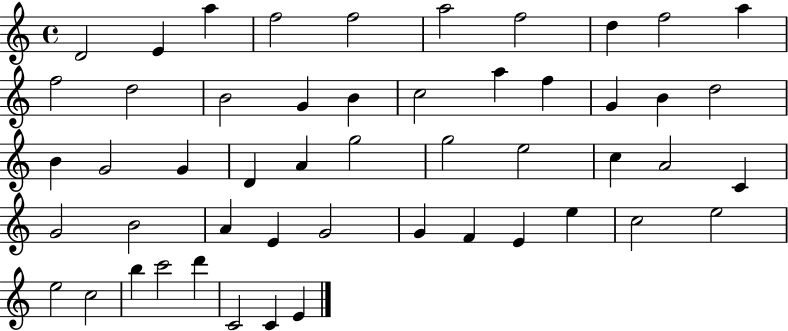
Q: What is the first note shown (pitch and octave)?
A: D4